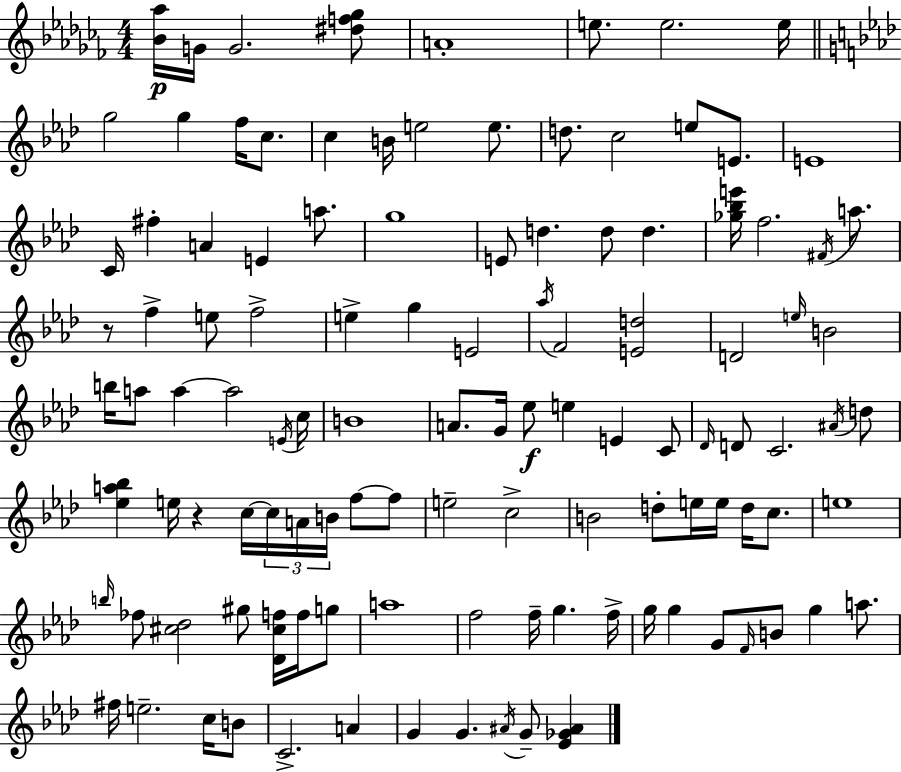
{
  \clef treble
  \numericTimeSignature
  \time 4/4
  \key aes \minor
  <bes' aes''>16\p g'16 g'2. <dis'' f'' ges''>8 | a'1-. | e''8. e''2. e''16 | \bar "||" \break \key aes \major g''2 g''4 f''16 c''8. | c''4 b'16 e''2 e''8. | d''8. c''2 e''8 e'8. | e'1 | \break c'16 fis''4-. a'4 e'4 a''8. | g''1 | e'8 d''4. d''8 d''4. | <ges'' bes'' e'''>16 f''2. \acciaccatura { fis'16 } a''8. | \break r8 f''4-> e''8 f''2-> | e''4-> g''4 e'2 | \acciaccatura { aes''16 } f'2 <e' d''>2 | d'2 \grace { e''16 } b'2 | \break b''16 a''8 a''4~ a''2 \acciaccatura { e'16 } c''16 | b'1 | a'8. g'16 ees''8\f e''4 e'4 c'8 | \grace { des'16 } d'8 c'2. \acciaccatura { ais'16 } d''8 | \break <ees'' a'' bes''>4 e''16 r4 c''16~ \tuplet 3/2 { c''16 a'16 b'16 } f''8~ f''8 | e''2-- c''2-> | b'2 d''8-. e''16 e''16 d''16 c''8. | e''1 | \break \grace { b''16 } fes''8 <cis'' des''>2 gis''8 <des' cis'' f''>16 f''16 g''8 | a''1 | f''2 f''16-- g''4. f''16-> | g''16 g''4 g'8 \grace { f'16 } b'8 g''4 a''8. | \break fis''16 e''2.-- c''16 b'8 | c'2.-> a'4 | g'4 g'4. \acciaccatura { ais'16 } g'8-- <ees' ges' ais'>4 | \bar "|."
}